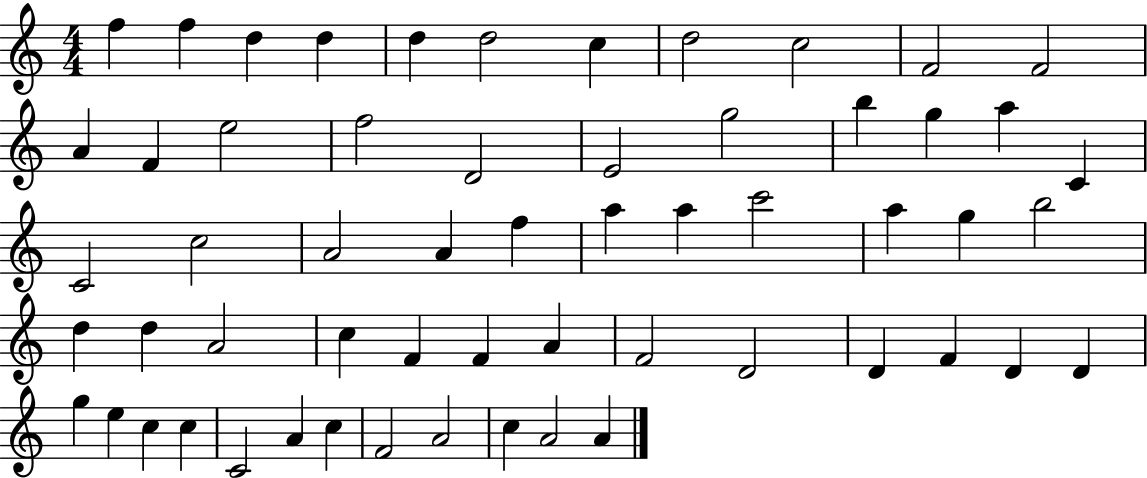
{
  \clef treble
  \numericTimeSignature
  \time 4/4
  \key c \major
  f''4 f''4 d''4 d''4 | d''4 d''2 c''4 | d''2 c''2 | f'2 f'2 | \break a'4 f'4 e''2 | f''2 d'2 | e'2 g''2 | b''4 g''4 a''4 c'4 | \break c'2 c''2 | a'2 a'4 f''4 | a''4 a''4 c'''2 | a''4 g''4 b''2 | \break d''4 d''4 a'2 | c''4 f'4 f'4 a'4 | f'2 d'2 | d'4 f'4 d'4 d'4 | \break g''4 e''4 c''4 c''4 | c'2 a'4 c''4 | f'2 a'2 | c''4 a'2 a'4 | \break \bar "|."
}